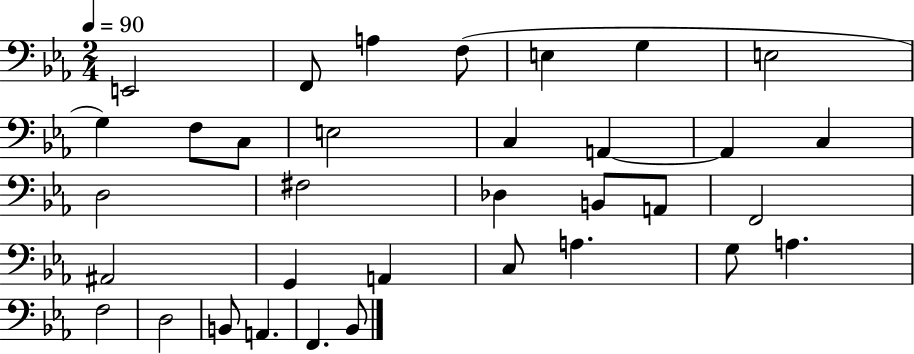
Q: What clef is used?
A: bass